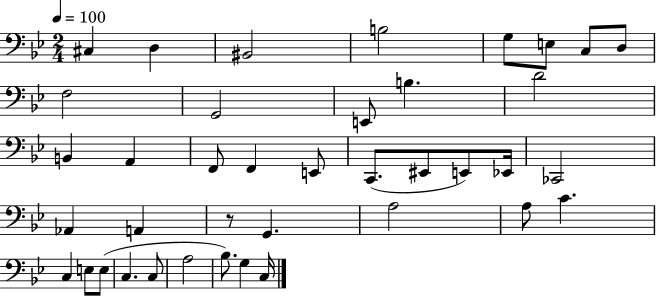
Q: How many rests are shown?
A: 1